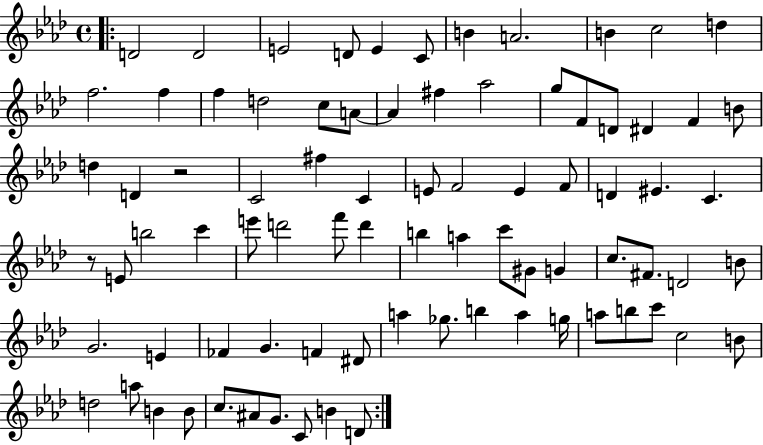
X:1
T:
M:C
L:1/8
K:Ab
|: =D4 =D4 | =E4 =D =E2 C | =B2 =A6 | =B2 c4 =d2 |
f6 f2 | f2 =d4 c =A- | =A2 ^f2 _a4 | g F =D ^D2 F2 =B |
=d2 =D2 z4 | C4 ^f2 C2 | =E F4 =E2 F | =D2 ^E3 C3 |
z =E =b4 c'2 | =e' =d'4 f' =d'2 | =b2 =a2 c' ^G =G2 | c3/2 ^F3/2 =D4 =B |
G6 =E2 | _F2 G3 =F2 ^D | =a2 _g3/2 =b2 =a2 =g/2 | =a =b c' c4 =B |
=d4 =a =B2 =B | c3/2 ^A G3/2 C =B2 =D :|